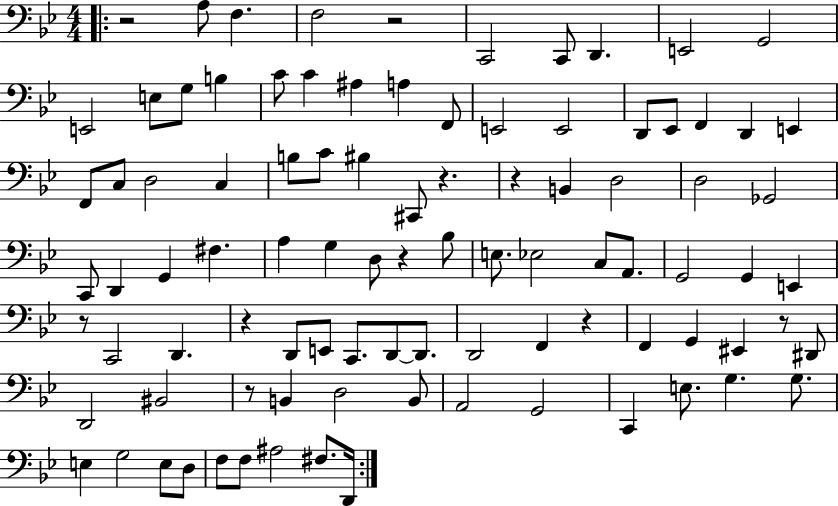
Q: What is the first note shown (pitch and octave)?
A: A3